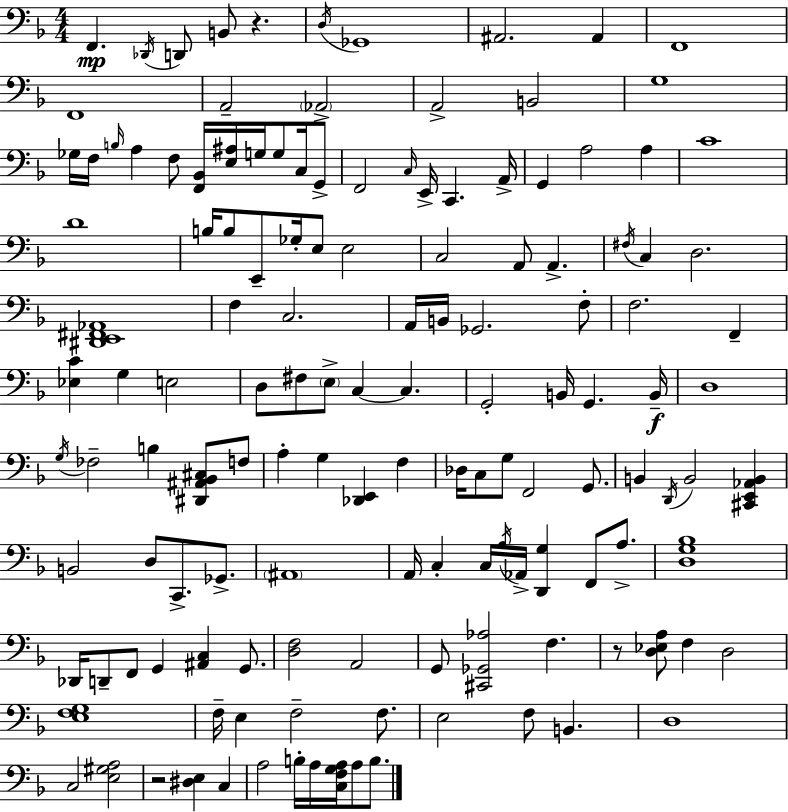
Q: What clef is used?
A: bass